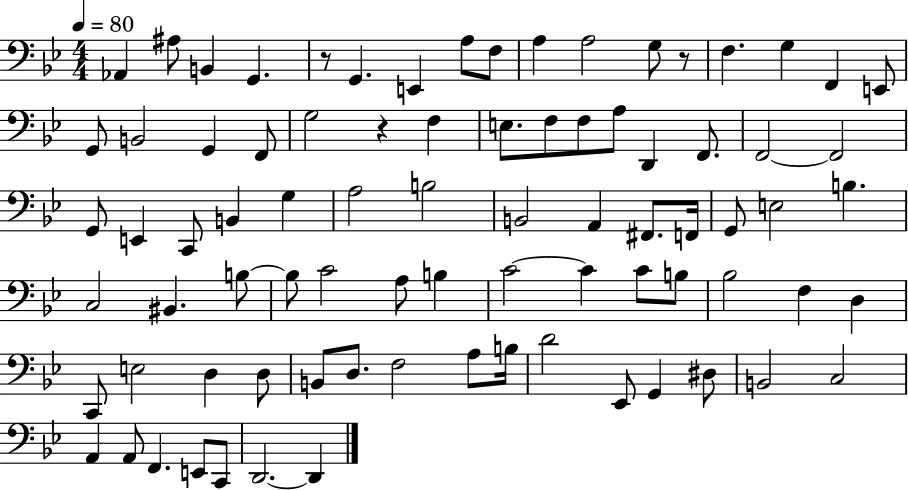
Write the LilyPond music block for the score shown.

{
  \clef bass
  \numericTimeSignature
  \time 4/4
  \key bes \major
  \tempo 4 = 80
  aes,4 ais8 b,4 g,4. | r8 g,4. e,4 a8 f8 | a4 a2 g8 r8 | f4. g4 f,4 e,8 | \break g,8 b,2 g,4 f,8 | g2 r4 f4 | e8. f8 f8 a8 d,4 f,8. | f,2~ f,2 | \break g,8 e,4 c,8 b,4 g4 | a2 b2 | b,2 a,4 fis,8. f,16 | g,8 e2 b4. | \break c2 bis,4. b8~ | b8 c'2 a8 b4 | c'2~ c'4 c'8 b8 | bes2 f4 d4 | \break c,8 e2 d4 d8 | b,8 d8. f2 a8 b16 | d'2 ees,8 g,4 dis8 | b,2 c2 | \break a,4 a,8 f,4. e,8 c,8 | d,2.~ d,4 | \bar "|."
}